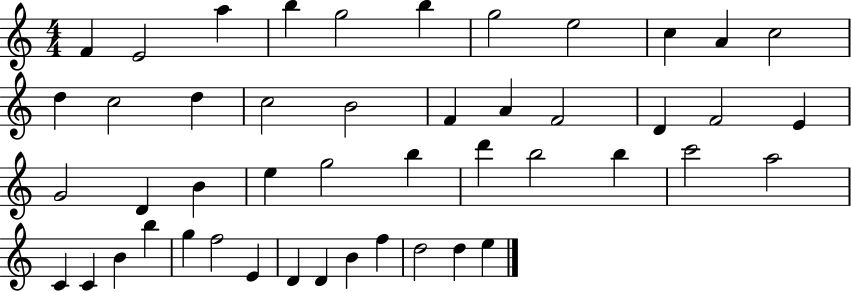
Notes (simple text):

F4/q E4/h A5/q B5/q G5/h B5/q G5/h E5/h C5/q A4/q C5/h D5/q C5/h D5/q C5/h B4/h F4/q A4/q F4/h D4/q F4/h E4/q G4/h D4/q B4/q E5/q G5/h B5/q D6/q B5/h B5/q C6/h A5/h C4/q C4/q B4/q B5/q G5/q F5/h E4/q D4/q D4/q B4/q F5/q D5/h D5/q E5/q